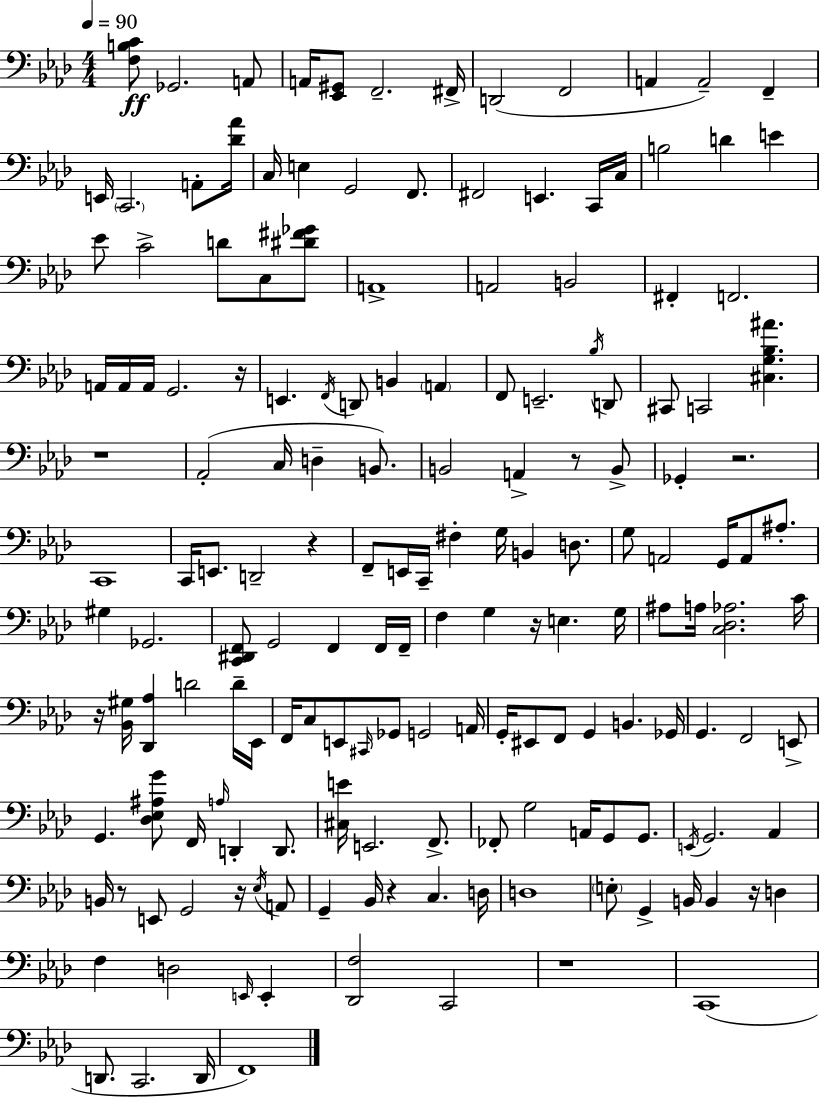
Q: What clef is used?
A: bass